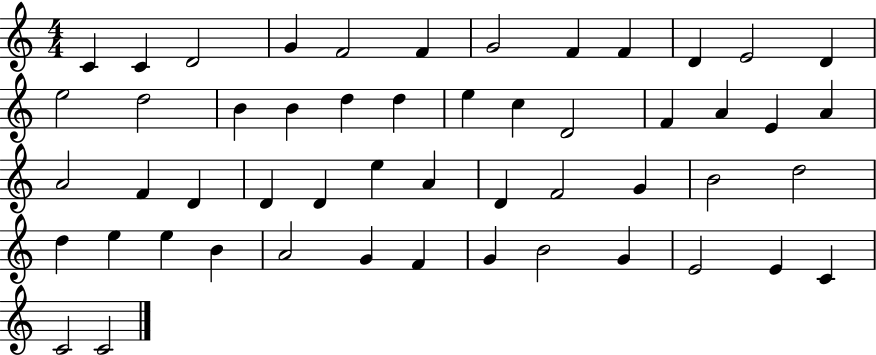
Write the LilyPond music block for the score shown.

{
  \clef treble
  \numericTimeSignature
  \time 4/4
  \key c \major
  c'4 c'4 d'2 | g'4 f'2 f'4 | g'2 f'4 f'4 | d'4 e'2 d'4 | \break e''2 d''2 | b'4 b'4 d''4 d''4 | e''4 c''4 d'2 | f'4 a'4 e'4 a'4 | \break a'2 f'4 d'4 | d'4 d'4 e''4 a'4 | d'4 f'2 g'4 | b'2 d''2 | \break d''4 e''4 e''4 b'4 | a'2 g'4 f'4 | g'4 b'2 g'4 | e'2 e'4 c'4 | \break c'2 c'2 | \bar "|."
}